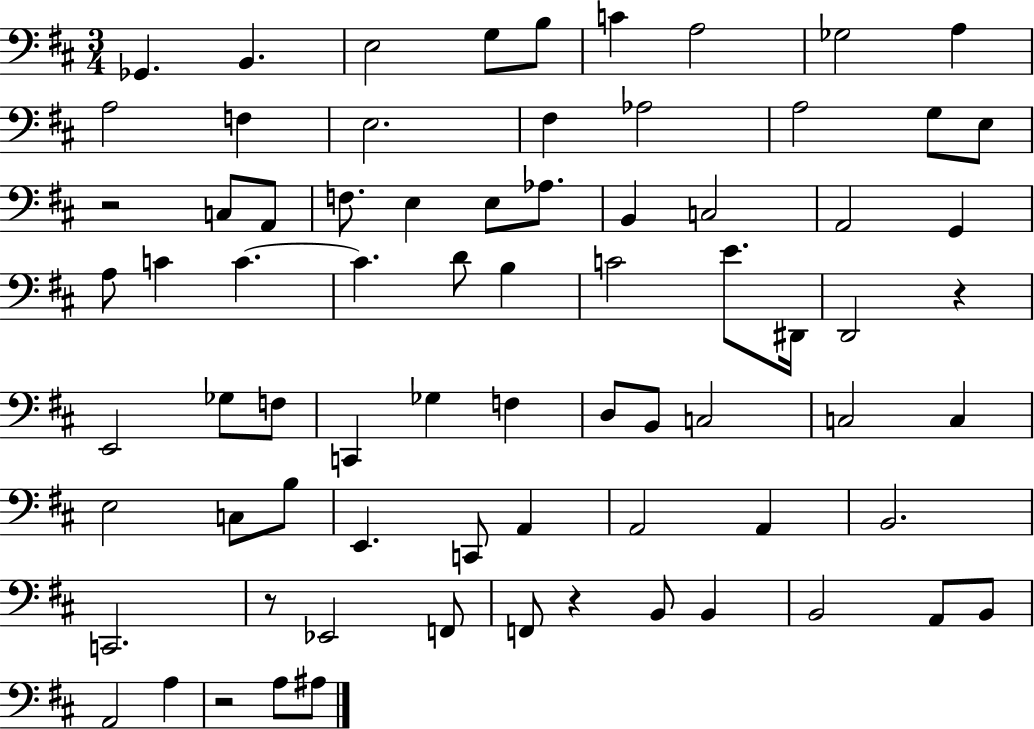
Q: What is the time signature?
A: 3/4